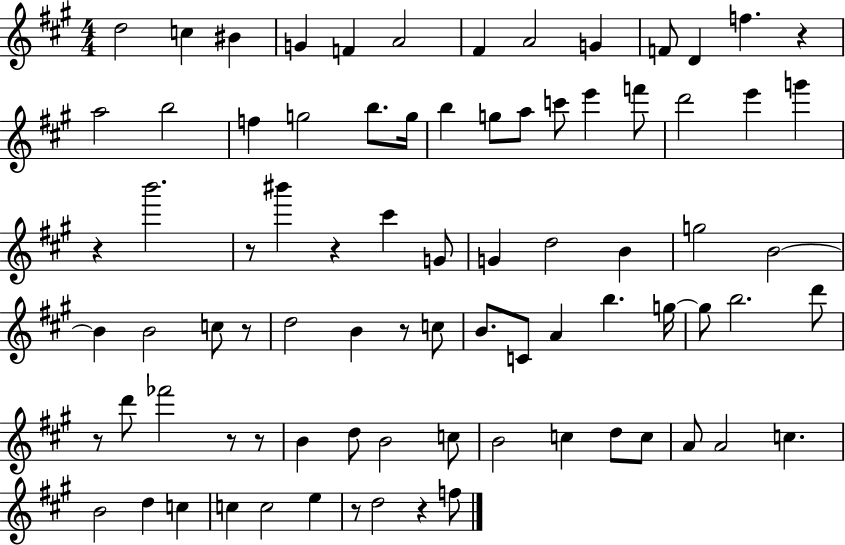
D5/h C5/q B#4/q G4/q F4/q A4/h F#4/q A4/h G4/q F4/e D4/q F5/q. R/q A5/h B5/h F5/q G5/h B5/e. G5/s B5/q G5/e A5/e C6/e E6/q F6/e D6/h E6/q G6/q R/q B6/h. R/e B#6/q R/q C#6/q G4/e G4/q D5/h B4/q G5/h B4/h B4/q B4/h C5/e R/e D5/h B4/q R/e C5/e B4/e. C4/e A4/q B5/q. G5/s G5/e B5/h. D6/e R/e D6/e Fb6/h R/e R/e B4/q D5/e B4/h C5/e B4/h C5/q D5/e C5/e A4/e A4/h C5/q. B4/h D5/q C5/q C5/q C5/h E5/q R/e D5/h R/q F5/e